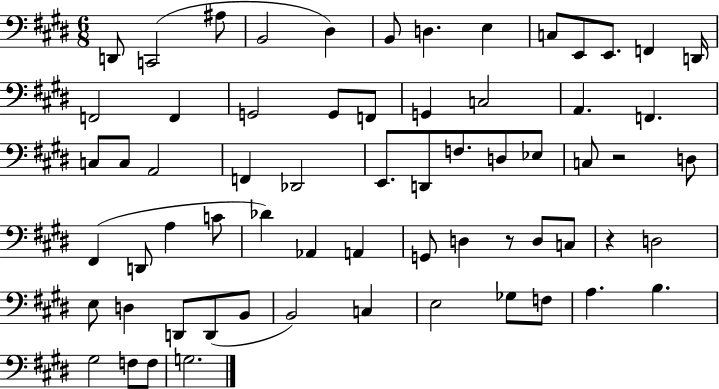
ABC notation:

X:1
T:
M:6/8
L:1/8
K:E clef=bass
=D,, (=C,,4 ^A, | B,,4 D,2) | B,, =D,3 E,2 | =C, E,, E,,3/2 =F,,2 =D,,/2 |
=F,,4 =F,,2 | =G,,4 =G,, =F,, | =G,,2 =C,4 | A,,3 =F,,3 |
=C, =C, A,,4 | =F,,2 _D,,4 | E,,3/2 =D,, =F,3/2 =D, _E, | =C, z4 =D, |
(F,,2 =D,, A,2 =C | _D2) _A,,2 =A,,2 | =G,, =D,2 z =D, =C, | z2 =D,4 |
E, =D,2 =D,, (=D,, B,, | B,,4) =C,2 | E,4 _G, =F, | A,3 B,3 |
G,4 =F, =F, | =G,6 |]